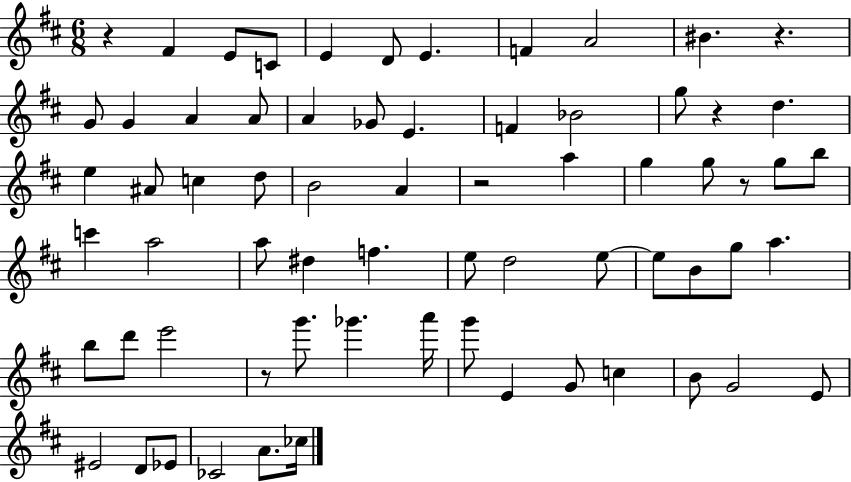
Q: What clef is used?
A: treble